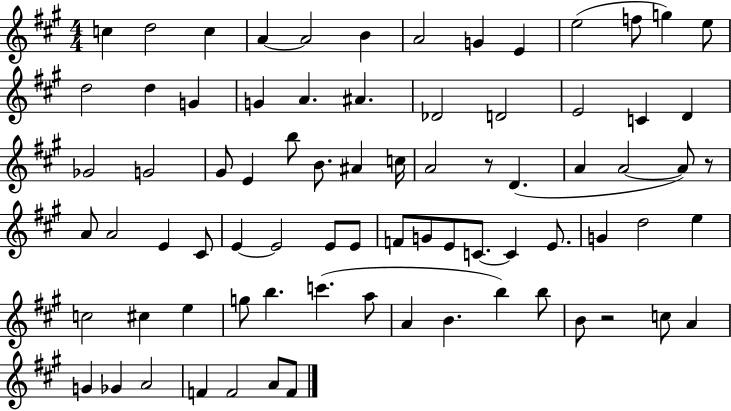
X:1
T:
M:4/4
L:1/8
K:A
=c2 d4 =c2 | A2- A4 B2 | A4 =G2 E2 | (e4 =f =g2) e |
d4 d2 =G2 | =G2 A3 ^A3 | _D4 =D4 | E4 =C2 D2 |
_G4 =G4 | G E2 b B3/2 ^A2 =c/2 | A4 z (D3 | A2 A4- A) z |
A A4 E2 C | E2- E4 E E | =F =G E =C3/2- =C2 E3/2 | =G2 d4 e2 |
=c4 ^c2 e2 | =g b3 (=c'3 a | A2 B3 b2) b | B z4 =c A2 |
=G2 _G2 A4 | =F2 =F4 A =F |]